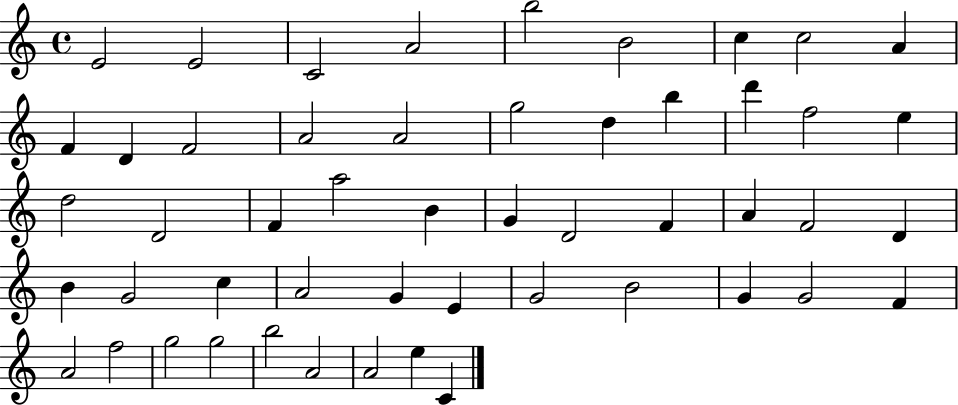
X:1
T:
M:C
L:1/8
K:C
E4 E4 | C4 A4 | b4 B4 | c2 c4 A2 |
F2 D2 F4 | A4 A4 | g4 d2 b2 | d'2 f4 e2 |
d4 D4 | F2 a4 B2 | G2 D4 F2 | A2 F4 D2 |
B2 G4 c2 | A4 G2 E2 | G4 B4 | G2 G4 F2 |
A4 f4 | g4 g4 | b4 A4 | A4 e2 C2 |]